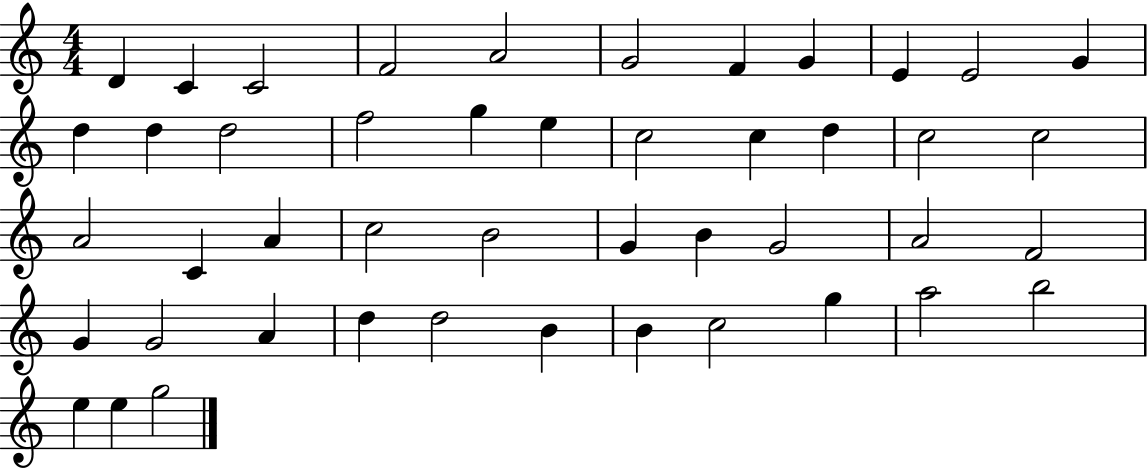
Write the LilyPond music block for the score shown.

{
  \clef treble
  \numericTimeSignature
  \time 4/4
  \key c \major
  d'4 c'4 c'2 | f'2 a'2 | g'2 f'4 g'4 | e'4 e'2 g'4 | \break d''4 d''4 d''2 | f''2 g''4 e''4 | c''2 c''4 d''4 | c''2 c''2 | \break a'2 c'4 a'4 | c''2 b'2 | g'4 b'4 g'2 | a'2 f'2 | \break g'4 g'2 a'4 | d''4 d''2 b'4 | b'4 c''2 g''4 | a''2 b''2 | \break e''4 e''4 g''2 | \bar "|."
}